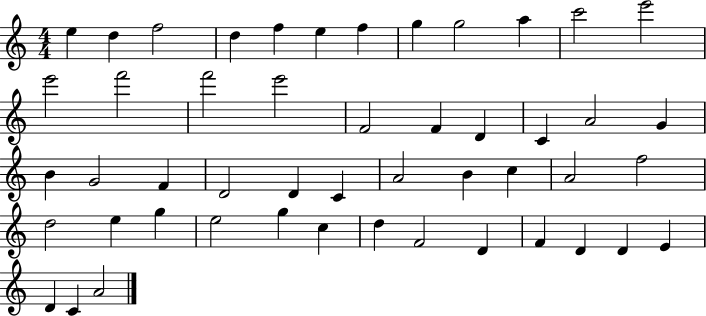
{
  \clef treble
  \numericTimeSignature
  \time 4/4
  \key c \major
  e''4 d''4 f''2 | d''4 f''4 e''4 f''4 | g''4 g''2 a''4 | c'''2 e'''2 | \break e'''2 f'''2 | f'''2 e'''2 | f'2 f'4 d'4 | c'4 a'2 g'4 | \break b'4 g'2 f'4 | d'2 d'4 c'4 | a'2 b'4 c''4 | a'2 f''2 | \break d''2 e''4 g''4 | e''2 g''4 c''4 | d''4 f'2 d'4 | f'4 d'4 d'4 e'4 | \break d'4 c'4 a'2 | \bar "|."
}